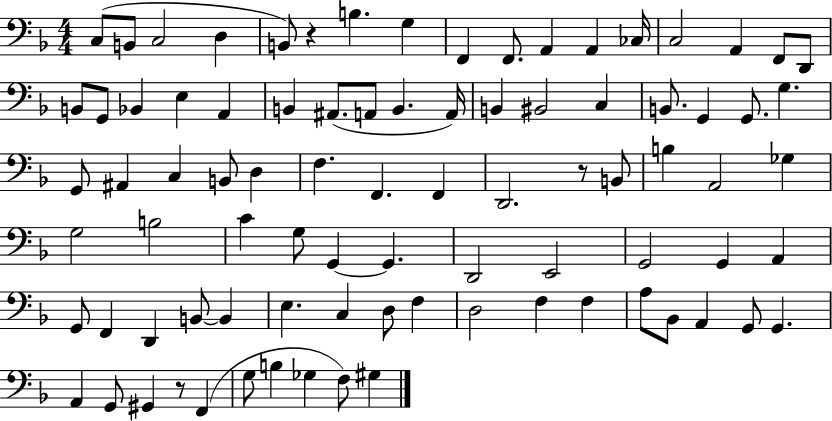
C3/e B2/e C3/h D3/q B2/e R/q B3/q. G3/q F2/q F2/e. A2/q A2/q Cb3/s C3/h A2/q F2/e D2/e B2/e G2/e Bb2/q E3/q A2/q B2/q A#2/e. A2/e B2/q. A2/s B2/q B#2/h C3/q B2/e. G2/q G2/e. G3/q. G2/e A#2/q C3/q B2/e D3/q F3/q. F2/q. F2/q D2/h. R/e B2/e B3/q A2/h Gb3/q G3/h B3/h C4/q G3/e G2/q G2/q. D2/h E2/h G2/h G2/q A2/q G2/e F2/q D2/q B2/e B2/q E3/q. C3/q D3/e F3/q D3/h F3/q F3/q A3/e Bb2/e A2/q G2/e G2/q. A2/q G2/e G#2/q R/e F2/q G3/e B3/q Gb3/q F3/e G#3/q